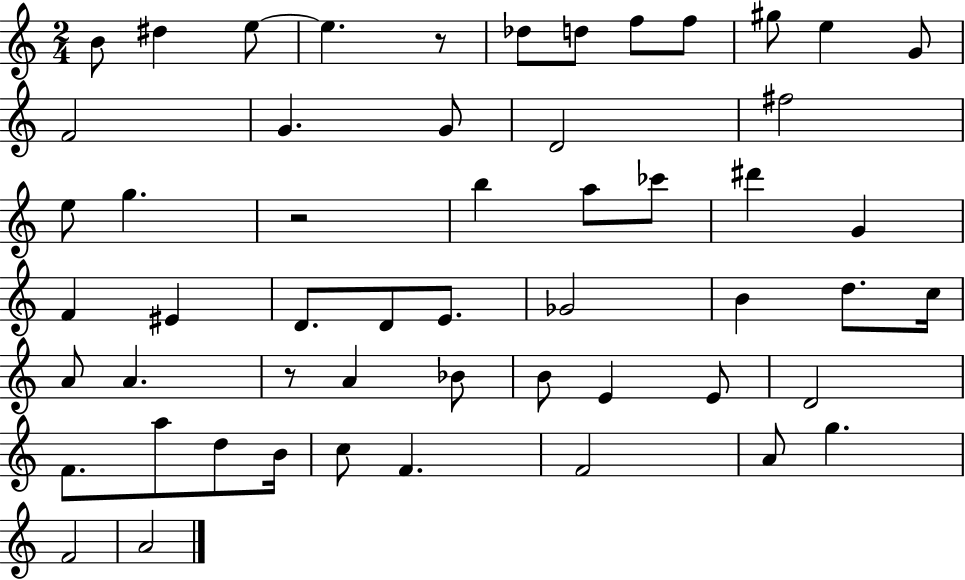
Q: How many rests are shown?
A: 3